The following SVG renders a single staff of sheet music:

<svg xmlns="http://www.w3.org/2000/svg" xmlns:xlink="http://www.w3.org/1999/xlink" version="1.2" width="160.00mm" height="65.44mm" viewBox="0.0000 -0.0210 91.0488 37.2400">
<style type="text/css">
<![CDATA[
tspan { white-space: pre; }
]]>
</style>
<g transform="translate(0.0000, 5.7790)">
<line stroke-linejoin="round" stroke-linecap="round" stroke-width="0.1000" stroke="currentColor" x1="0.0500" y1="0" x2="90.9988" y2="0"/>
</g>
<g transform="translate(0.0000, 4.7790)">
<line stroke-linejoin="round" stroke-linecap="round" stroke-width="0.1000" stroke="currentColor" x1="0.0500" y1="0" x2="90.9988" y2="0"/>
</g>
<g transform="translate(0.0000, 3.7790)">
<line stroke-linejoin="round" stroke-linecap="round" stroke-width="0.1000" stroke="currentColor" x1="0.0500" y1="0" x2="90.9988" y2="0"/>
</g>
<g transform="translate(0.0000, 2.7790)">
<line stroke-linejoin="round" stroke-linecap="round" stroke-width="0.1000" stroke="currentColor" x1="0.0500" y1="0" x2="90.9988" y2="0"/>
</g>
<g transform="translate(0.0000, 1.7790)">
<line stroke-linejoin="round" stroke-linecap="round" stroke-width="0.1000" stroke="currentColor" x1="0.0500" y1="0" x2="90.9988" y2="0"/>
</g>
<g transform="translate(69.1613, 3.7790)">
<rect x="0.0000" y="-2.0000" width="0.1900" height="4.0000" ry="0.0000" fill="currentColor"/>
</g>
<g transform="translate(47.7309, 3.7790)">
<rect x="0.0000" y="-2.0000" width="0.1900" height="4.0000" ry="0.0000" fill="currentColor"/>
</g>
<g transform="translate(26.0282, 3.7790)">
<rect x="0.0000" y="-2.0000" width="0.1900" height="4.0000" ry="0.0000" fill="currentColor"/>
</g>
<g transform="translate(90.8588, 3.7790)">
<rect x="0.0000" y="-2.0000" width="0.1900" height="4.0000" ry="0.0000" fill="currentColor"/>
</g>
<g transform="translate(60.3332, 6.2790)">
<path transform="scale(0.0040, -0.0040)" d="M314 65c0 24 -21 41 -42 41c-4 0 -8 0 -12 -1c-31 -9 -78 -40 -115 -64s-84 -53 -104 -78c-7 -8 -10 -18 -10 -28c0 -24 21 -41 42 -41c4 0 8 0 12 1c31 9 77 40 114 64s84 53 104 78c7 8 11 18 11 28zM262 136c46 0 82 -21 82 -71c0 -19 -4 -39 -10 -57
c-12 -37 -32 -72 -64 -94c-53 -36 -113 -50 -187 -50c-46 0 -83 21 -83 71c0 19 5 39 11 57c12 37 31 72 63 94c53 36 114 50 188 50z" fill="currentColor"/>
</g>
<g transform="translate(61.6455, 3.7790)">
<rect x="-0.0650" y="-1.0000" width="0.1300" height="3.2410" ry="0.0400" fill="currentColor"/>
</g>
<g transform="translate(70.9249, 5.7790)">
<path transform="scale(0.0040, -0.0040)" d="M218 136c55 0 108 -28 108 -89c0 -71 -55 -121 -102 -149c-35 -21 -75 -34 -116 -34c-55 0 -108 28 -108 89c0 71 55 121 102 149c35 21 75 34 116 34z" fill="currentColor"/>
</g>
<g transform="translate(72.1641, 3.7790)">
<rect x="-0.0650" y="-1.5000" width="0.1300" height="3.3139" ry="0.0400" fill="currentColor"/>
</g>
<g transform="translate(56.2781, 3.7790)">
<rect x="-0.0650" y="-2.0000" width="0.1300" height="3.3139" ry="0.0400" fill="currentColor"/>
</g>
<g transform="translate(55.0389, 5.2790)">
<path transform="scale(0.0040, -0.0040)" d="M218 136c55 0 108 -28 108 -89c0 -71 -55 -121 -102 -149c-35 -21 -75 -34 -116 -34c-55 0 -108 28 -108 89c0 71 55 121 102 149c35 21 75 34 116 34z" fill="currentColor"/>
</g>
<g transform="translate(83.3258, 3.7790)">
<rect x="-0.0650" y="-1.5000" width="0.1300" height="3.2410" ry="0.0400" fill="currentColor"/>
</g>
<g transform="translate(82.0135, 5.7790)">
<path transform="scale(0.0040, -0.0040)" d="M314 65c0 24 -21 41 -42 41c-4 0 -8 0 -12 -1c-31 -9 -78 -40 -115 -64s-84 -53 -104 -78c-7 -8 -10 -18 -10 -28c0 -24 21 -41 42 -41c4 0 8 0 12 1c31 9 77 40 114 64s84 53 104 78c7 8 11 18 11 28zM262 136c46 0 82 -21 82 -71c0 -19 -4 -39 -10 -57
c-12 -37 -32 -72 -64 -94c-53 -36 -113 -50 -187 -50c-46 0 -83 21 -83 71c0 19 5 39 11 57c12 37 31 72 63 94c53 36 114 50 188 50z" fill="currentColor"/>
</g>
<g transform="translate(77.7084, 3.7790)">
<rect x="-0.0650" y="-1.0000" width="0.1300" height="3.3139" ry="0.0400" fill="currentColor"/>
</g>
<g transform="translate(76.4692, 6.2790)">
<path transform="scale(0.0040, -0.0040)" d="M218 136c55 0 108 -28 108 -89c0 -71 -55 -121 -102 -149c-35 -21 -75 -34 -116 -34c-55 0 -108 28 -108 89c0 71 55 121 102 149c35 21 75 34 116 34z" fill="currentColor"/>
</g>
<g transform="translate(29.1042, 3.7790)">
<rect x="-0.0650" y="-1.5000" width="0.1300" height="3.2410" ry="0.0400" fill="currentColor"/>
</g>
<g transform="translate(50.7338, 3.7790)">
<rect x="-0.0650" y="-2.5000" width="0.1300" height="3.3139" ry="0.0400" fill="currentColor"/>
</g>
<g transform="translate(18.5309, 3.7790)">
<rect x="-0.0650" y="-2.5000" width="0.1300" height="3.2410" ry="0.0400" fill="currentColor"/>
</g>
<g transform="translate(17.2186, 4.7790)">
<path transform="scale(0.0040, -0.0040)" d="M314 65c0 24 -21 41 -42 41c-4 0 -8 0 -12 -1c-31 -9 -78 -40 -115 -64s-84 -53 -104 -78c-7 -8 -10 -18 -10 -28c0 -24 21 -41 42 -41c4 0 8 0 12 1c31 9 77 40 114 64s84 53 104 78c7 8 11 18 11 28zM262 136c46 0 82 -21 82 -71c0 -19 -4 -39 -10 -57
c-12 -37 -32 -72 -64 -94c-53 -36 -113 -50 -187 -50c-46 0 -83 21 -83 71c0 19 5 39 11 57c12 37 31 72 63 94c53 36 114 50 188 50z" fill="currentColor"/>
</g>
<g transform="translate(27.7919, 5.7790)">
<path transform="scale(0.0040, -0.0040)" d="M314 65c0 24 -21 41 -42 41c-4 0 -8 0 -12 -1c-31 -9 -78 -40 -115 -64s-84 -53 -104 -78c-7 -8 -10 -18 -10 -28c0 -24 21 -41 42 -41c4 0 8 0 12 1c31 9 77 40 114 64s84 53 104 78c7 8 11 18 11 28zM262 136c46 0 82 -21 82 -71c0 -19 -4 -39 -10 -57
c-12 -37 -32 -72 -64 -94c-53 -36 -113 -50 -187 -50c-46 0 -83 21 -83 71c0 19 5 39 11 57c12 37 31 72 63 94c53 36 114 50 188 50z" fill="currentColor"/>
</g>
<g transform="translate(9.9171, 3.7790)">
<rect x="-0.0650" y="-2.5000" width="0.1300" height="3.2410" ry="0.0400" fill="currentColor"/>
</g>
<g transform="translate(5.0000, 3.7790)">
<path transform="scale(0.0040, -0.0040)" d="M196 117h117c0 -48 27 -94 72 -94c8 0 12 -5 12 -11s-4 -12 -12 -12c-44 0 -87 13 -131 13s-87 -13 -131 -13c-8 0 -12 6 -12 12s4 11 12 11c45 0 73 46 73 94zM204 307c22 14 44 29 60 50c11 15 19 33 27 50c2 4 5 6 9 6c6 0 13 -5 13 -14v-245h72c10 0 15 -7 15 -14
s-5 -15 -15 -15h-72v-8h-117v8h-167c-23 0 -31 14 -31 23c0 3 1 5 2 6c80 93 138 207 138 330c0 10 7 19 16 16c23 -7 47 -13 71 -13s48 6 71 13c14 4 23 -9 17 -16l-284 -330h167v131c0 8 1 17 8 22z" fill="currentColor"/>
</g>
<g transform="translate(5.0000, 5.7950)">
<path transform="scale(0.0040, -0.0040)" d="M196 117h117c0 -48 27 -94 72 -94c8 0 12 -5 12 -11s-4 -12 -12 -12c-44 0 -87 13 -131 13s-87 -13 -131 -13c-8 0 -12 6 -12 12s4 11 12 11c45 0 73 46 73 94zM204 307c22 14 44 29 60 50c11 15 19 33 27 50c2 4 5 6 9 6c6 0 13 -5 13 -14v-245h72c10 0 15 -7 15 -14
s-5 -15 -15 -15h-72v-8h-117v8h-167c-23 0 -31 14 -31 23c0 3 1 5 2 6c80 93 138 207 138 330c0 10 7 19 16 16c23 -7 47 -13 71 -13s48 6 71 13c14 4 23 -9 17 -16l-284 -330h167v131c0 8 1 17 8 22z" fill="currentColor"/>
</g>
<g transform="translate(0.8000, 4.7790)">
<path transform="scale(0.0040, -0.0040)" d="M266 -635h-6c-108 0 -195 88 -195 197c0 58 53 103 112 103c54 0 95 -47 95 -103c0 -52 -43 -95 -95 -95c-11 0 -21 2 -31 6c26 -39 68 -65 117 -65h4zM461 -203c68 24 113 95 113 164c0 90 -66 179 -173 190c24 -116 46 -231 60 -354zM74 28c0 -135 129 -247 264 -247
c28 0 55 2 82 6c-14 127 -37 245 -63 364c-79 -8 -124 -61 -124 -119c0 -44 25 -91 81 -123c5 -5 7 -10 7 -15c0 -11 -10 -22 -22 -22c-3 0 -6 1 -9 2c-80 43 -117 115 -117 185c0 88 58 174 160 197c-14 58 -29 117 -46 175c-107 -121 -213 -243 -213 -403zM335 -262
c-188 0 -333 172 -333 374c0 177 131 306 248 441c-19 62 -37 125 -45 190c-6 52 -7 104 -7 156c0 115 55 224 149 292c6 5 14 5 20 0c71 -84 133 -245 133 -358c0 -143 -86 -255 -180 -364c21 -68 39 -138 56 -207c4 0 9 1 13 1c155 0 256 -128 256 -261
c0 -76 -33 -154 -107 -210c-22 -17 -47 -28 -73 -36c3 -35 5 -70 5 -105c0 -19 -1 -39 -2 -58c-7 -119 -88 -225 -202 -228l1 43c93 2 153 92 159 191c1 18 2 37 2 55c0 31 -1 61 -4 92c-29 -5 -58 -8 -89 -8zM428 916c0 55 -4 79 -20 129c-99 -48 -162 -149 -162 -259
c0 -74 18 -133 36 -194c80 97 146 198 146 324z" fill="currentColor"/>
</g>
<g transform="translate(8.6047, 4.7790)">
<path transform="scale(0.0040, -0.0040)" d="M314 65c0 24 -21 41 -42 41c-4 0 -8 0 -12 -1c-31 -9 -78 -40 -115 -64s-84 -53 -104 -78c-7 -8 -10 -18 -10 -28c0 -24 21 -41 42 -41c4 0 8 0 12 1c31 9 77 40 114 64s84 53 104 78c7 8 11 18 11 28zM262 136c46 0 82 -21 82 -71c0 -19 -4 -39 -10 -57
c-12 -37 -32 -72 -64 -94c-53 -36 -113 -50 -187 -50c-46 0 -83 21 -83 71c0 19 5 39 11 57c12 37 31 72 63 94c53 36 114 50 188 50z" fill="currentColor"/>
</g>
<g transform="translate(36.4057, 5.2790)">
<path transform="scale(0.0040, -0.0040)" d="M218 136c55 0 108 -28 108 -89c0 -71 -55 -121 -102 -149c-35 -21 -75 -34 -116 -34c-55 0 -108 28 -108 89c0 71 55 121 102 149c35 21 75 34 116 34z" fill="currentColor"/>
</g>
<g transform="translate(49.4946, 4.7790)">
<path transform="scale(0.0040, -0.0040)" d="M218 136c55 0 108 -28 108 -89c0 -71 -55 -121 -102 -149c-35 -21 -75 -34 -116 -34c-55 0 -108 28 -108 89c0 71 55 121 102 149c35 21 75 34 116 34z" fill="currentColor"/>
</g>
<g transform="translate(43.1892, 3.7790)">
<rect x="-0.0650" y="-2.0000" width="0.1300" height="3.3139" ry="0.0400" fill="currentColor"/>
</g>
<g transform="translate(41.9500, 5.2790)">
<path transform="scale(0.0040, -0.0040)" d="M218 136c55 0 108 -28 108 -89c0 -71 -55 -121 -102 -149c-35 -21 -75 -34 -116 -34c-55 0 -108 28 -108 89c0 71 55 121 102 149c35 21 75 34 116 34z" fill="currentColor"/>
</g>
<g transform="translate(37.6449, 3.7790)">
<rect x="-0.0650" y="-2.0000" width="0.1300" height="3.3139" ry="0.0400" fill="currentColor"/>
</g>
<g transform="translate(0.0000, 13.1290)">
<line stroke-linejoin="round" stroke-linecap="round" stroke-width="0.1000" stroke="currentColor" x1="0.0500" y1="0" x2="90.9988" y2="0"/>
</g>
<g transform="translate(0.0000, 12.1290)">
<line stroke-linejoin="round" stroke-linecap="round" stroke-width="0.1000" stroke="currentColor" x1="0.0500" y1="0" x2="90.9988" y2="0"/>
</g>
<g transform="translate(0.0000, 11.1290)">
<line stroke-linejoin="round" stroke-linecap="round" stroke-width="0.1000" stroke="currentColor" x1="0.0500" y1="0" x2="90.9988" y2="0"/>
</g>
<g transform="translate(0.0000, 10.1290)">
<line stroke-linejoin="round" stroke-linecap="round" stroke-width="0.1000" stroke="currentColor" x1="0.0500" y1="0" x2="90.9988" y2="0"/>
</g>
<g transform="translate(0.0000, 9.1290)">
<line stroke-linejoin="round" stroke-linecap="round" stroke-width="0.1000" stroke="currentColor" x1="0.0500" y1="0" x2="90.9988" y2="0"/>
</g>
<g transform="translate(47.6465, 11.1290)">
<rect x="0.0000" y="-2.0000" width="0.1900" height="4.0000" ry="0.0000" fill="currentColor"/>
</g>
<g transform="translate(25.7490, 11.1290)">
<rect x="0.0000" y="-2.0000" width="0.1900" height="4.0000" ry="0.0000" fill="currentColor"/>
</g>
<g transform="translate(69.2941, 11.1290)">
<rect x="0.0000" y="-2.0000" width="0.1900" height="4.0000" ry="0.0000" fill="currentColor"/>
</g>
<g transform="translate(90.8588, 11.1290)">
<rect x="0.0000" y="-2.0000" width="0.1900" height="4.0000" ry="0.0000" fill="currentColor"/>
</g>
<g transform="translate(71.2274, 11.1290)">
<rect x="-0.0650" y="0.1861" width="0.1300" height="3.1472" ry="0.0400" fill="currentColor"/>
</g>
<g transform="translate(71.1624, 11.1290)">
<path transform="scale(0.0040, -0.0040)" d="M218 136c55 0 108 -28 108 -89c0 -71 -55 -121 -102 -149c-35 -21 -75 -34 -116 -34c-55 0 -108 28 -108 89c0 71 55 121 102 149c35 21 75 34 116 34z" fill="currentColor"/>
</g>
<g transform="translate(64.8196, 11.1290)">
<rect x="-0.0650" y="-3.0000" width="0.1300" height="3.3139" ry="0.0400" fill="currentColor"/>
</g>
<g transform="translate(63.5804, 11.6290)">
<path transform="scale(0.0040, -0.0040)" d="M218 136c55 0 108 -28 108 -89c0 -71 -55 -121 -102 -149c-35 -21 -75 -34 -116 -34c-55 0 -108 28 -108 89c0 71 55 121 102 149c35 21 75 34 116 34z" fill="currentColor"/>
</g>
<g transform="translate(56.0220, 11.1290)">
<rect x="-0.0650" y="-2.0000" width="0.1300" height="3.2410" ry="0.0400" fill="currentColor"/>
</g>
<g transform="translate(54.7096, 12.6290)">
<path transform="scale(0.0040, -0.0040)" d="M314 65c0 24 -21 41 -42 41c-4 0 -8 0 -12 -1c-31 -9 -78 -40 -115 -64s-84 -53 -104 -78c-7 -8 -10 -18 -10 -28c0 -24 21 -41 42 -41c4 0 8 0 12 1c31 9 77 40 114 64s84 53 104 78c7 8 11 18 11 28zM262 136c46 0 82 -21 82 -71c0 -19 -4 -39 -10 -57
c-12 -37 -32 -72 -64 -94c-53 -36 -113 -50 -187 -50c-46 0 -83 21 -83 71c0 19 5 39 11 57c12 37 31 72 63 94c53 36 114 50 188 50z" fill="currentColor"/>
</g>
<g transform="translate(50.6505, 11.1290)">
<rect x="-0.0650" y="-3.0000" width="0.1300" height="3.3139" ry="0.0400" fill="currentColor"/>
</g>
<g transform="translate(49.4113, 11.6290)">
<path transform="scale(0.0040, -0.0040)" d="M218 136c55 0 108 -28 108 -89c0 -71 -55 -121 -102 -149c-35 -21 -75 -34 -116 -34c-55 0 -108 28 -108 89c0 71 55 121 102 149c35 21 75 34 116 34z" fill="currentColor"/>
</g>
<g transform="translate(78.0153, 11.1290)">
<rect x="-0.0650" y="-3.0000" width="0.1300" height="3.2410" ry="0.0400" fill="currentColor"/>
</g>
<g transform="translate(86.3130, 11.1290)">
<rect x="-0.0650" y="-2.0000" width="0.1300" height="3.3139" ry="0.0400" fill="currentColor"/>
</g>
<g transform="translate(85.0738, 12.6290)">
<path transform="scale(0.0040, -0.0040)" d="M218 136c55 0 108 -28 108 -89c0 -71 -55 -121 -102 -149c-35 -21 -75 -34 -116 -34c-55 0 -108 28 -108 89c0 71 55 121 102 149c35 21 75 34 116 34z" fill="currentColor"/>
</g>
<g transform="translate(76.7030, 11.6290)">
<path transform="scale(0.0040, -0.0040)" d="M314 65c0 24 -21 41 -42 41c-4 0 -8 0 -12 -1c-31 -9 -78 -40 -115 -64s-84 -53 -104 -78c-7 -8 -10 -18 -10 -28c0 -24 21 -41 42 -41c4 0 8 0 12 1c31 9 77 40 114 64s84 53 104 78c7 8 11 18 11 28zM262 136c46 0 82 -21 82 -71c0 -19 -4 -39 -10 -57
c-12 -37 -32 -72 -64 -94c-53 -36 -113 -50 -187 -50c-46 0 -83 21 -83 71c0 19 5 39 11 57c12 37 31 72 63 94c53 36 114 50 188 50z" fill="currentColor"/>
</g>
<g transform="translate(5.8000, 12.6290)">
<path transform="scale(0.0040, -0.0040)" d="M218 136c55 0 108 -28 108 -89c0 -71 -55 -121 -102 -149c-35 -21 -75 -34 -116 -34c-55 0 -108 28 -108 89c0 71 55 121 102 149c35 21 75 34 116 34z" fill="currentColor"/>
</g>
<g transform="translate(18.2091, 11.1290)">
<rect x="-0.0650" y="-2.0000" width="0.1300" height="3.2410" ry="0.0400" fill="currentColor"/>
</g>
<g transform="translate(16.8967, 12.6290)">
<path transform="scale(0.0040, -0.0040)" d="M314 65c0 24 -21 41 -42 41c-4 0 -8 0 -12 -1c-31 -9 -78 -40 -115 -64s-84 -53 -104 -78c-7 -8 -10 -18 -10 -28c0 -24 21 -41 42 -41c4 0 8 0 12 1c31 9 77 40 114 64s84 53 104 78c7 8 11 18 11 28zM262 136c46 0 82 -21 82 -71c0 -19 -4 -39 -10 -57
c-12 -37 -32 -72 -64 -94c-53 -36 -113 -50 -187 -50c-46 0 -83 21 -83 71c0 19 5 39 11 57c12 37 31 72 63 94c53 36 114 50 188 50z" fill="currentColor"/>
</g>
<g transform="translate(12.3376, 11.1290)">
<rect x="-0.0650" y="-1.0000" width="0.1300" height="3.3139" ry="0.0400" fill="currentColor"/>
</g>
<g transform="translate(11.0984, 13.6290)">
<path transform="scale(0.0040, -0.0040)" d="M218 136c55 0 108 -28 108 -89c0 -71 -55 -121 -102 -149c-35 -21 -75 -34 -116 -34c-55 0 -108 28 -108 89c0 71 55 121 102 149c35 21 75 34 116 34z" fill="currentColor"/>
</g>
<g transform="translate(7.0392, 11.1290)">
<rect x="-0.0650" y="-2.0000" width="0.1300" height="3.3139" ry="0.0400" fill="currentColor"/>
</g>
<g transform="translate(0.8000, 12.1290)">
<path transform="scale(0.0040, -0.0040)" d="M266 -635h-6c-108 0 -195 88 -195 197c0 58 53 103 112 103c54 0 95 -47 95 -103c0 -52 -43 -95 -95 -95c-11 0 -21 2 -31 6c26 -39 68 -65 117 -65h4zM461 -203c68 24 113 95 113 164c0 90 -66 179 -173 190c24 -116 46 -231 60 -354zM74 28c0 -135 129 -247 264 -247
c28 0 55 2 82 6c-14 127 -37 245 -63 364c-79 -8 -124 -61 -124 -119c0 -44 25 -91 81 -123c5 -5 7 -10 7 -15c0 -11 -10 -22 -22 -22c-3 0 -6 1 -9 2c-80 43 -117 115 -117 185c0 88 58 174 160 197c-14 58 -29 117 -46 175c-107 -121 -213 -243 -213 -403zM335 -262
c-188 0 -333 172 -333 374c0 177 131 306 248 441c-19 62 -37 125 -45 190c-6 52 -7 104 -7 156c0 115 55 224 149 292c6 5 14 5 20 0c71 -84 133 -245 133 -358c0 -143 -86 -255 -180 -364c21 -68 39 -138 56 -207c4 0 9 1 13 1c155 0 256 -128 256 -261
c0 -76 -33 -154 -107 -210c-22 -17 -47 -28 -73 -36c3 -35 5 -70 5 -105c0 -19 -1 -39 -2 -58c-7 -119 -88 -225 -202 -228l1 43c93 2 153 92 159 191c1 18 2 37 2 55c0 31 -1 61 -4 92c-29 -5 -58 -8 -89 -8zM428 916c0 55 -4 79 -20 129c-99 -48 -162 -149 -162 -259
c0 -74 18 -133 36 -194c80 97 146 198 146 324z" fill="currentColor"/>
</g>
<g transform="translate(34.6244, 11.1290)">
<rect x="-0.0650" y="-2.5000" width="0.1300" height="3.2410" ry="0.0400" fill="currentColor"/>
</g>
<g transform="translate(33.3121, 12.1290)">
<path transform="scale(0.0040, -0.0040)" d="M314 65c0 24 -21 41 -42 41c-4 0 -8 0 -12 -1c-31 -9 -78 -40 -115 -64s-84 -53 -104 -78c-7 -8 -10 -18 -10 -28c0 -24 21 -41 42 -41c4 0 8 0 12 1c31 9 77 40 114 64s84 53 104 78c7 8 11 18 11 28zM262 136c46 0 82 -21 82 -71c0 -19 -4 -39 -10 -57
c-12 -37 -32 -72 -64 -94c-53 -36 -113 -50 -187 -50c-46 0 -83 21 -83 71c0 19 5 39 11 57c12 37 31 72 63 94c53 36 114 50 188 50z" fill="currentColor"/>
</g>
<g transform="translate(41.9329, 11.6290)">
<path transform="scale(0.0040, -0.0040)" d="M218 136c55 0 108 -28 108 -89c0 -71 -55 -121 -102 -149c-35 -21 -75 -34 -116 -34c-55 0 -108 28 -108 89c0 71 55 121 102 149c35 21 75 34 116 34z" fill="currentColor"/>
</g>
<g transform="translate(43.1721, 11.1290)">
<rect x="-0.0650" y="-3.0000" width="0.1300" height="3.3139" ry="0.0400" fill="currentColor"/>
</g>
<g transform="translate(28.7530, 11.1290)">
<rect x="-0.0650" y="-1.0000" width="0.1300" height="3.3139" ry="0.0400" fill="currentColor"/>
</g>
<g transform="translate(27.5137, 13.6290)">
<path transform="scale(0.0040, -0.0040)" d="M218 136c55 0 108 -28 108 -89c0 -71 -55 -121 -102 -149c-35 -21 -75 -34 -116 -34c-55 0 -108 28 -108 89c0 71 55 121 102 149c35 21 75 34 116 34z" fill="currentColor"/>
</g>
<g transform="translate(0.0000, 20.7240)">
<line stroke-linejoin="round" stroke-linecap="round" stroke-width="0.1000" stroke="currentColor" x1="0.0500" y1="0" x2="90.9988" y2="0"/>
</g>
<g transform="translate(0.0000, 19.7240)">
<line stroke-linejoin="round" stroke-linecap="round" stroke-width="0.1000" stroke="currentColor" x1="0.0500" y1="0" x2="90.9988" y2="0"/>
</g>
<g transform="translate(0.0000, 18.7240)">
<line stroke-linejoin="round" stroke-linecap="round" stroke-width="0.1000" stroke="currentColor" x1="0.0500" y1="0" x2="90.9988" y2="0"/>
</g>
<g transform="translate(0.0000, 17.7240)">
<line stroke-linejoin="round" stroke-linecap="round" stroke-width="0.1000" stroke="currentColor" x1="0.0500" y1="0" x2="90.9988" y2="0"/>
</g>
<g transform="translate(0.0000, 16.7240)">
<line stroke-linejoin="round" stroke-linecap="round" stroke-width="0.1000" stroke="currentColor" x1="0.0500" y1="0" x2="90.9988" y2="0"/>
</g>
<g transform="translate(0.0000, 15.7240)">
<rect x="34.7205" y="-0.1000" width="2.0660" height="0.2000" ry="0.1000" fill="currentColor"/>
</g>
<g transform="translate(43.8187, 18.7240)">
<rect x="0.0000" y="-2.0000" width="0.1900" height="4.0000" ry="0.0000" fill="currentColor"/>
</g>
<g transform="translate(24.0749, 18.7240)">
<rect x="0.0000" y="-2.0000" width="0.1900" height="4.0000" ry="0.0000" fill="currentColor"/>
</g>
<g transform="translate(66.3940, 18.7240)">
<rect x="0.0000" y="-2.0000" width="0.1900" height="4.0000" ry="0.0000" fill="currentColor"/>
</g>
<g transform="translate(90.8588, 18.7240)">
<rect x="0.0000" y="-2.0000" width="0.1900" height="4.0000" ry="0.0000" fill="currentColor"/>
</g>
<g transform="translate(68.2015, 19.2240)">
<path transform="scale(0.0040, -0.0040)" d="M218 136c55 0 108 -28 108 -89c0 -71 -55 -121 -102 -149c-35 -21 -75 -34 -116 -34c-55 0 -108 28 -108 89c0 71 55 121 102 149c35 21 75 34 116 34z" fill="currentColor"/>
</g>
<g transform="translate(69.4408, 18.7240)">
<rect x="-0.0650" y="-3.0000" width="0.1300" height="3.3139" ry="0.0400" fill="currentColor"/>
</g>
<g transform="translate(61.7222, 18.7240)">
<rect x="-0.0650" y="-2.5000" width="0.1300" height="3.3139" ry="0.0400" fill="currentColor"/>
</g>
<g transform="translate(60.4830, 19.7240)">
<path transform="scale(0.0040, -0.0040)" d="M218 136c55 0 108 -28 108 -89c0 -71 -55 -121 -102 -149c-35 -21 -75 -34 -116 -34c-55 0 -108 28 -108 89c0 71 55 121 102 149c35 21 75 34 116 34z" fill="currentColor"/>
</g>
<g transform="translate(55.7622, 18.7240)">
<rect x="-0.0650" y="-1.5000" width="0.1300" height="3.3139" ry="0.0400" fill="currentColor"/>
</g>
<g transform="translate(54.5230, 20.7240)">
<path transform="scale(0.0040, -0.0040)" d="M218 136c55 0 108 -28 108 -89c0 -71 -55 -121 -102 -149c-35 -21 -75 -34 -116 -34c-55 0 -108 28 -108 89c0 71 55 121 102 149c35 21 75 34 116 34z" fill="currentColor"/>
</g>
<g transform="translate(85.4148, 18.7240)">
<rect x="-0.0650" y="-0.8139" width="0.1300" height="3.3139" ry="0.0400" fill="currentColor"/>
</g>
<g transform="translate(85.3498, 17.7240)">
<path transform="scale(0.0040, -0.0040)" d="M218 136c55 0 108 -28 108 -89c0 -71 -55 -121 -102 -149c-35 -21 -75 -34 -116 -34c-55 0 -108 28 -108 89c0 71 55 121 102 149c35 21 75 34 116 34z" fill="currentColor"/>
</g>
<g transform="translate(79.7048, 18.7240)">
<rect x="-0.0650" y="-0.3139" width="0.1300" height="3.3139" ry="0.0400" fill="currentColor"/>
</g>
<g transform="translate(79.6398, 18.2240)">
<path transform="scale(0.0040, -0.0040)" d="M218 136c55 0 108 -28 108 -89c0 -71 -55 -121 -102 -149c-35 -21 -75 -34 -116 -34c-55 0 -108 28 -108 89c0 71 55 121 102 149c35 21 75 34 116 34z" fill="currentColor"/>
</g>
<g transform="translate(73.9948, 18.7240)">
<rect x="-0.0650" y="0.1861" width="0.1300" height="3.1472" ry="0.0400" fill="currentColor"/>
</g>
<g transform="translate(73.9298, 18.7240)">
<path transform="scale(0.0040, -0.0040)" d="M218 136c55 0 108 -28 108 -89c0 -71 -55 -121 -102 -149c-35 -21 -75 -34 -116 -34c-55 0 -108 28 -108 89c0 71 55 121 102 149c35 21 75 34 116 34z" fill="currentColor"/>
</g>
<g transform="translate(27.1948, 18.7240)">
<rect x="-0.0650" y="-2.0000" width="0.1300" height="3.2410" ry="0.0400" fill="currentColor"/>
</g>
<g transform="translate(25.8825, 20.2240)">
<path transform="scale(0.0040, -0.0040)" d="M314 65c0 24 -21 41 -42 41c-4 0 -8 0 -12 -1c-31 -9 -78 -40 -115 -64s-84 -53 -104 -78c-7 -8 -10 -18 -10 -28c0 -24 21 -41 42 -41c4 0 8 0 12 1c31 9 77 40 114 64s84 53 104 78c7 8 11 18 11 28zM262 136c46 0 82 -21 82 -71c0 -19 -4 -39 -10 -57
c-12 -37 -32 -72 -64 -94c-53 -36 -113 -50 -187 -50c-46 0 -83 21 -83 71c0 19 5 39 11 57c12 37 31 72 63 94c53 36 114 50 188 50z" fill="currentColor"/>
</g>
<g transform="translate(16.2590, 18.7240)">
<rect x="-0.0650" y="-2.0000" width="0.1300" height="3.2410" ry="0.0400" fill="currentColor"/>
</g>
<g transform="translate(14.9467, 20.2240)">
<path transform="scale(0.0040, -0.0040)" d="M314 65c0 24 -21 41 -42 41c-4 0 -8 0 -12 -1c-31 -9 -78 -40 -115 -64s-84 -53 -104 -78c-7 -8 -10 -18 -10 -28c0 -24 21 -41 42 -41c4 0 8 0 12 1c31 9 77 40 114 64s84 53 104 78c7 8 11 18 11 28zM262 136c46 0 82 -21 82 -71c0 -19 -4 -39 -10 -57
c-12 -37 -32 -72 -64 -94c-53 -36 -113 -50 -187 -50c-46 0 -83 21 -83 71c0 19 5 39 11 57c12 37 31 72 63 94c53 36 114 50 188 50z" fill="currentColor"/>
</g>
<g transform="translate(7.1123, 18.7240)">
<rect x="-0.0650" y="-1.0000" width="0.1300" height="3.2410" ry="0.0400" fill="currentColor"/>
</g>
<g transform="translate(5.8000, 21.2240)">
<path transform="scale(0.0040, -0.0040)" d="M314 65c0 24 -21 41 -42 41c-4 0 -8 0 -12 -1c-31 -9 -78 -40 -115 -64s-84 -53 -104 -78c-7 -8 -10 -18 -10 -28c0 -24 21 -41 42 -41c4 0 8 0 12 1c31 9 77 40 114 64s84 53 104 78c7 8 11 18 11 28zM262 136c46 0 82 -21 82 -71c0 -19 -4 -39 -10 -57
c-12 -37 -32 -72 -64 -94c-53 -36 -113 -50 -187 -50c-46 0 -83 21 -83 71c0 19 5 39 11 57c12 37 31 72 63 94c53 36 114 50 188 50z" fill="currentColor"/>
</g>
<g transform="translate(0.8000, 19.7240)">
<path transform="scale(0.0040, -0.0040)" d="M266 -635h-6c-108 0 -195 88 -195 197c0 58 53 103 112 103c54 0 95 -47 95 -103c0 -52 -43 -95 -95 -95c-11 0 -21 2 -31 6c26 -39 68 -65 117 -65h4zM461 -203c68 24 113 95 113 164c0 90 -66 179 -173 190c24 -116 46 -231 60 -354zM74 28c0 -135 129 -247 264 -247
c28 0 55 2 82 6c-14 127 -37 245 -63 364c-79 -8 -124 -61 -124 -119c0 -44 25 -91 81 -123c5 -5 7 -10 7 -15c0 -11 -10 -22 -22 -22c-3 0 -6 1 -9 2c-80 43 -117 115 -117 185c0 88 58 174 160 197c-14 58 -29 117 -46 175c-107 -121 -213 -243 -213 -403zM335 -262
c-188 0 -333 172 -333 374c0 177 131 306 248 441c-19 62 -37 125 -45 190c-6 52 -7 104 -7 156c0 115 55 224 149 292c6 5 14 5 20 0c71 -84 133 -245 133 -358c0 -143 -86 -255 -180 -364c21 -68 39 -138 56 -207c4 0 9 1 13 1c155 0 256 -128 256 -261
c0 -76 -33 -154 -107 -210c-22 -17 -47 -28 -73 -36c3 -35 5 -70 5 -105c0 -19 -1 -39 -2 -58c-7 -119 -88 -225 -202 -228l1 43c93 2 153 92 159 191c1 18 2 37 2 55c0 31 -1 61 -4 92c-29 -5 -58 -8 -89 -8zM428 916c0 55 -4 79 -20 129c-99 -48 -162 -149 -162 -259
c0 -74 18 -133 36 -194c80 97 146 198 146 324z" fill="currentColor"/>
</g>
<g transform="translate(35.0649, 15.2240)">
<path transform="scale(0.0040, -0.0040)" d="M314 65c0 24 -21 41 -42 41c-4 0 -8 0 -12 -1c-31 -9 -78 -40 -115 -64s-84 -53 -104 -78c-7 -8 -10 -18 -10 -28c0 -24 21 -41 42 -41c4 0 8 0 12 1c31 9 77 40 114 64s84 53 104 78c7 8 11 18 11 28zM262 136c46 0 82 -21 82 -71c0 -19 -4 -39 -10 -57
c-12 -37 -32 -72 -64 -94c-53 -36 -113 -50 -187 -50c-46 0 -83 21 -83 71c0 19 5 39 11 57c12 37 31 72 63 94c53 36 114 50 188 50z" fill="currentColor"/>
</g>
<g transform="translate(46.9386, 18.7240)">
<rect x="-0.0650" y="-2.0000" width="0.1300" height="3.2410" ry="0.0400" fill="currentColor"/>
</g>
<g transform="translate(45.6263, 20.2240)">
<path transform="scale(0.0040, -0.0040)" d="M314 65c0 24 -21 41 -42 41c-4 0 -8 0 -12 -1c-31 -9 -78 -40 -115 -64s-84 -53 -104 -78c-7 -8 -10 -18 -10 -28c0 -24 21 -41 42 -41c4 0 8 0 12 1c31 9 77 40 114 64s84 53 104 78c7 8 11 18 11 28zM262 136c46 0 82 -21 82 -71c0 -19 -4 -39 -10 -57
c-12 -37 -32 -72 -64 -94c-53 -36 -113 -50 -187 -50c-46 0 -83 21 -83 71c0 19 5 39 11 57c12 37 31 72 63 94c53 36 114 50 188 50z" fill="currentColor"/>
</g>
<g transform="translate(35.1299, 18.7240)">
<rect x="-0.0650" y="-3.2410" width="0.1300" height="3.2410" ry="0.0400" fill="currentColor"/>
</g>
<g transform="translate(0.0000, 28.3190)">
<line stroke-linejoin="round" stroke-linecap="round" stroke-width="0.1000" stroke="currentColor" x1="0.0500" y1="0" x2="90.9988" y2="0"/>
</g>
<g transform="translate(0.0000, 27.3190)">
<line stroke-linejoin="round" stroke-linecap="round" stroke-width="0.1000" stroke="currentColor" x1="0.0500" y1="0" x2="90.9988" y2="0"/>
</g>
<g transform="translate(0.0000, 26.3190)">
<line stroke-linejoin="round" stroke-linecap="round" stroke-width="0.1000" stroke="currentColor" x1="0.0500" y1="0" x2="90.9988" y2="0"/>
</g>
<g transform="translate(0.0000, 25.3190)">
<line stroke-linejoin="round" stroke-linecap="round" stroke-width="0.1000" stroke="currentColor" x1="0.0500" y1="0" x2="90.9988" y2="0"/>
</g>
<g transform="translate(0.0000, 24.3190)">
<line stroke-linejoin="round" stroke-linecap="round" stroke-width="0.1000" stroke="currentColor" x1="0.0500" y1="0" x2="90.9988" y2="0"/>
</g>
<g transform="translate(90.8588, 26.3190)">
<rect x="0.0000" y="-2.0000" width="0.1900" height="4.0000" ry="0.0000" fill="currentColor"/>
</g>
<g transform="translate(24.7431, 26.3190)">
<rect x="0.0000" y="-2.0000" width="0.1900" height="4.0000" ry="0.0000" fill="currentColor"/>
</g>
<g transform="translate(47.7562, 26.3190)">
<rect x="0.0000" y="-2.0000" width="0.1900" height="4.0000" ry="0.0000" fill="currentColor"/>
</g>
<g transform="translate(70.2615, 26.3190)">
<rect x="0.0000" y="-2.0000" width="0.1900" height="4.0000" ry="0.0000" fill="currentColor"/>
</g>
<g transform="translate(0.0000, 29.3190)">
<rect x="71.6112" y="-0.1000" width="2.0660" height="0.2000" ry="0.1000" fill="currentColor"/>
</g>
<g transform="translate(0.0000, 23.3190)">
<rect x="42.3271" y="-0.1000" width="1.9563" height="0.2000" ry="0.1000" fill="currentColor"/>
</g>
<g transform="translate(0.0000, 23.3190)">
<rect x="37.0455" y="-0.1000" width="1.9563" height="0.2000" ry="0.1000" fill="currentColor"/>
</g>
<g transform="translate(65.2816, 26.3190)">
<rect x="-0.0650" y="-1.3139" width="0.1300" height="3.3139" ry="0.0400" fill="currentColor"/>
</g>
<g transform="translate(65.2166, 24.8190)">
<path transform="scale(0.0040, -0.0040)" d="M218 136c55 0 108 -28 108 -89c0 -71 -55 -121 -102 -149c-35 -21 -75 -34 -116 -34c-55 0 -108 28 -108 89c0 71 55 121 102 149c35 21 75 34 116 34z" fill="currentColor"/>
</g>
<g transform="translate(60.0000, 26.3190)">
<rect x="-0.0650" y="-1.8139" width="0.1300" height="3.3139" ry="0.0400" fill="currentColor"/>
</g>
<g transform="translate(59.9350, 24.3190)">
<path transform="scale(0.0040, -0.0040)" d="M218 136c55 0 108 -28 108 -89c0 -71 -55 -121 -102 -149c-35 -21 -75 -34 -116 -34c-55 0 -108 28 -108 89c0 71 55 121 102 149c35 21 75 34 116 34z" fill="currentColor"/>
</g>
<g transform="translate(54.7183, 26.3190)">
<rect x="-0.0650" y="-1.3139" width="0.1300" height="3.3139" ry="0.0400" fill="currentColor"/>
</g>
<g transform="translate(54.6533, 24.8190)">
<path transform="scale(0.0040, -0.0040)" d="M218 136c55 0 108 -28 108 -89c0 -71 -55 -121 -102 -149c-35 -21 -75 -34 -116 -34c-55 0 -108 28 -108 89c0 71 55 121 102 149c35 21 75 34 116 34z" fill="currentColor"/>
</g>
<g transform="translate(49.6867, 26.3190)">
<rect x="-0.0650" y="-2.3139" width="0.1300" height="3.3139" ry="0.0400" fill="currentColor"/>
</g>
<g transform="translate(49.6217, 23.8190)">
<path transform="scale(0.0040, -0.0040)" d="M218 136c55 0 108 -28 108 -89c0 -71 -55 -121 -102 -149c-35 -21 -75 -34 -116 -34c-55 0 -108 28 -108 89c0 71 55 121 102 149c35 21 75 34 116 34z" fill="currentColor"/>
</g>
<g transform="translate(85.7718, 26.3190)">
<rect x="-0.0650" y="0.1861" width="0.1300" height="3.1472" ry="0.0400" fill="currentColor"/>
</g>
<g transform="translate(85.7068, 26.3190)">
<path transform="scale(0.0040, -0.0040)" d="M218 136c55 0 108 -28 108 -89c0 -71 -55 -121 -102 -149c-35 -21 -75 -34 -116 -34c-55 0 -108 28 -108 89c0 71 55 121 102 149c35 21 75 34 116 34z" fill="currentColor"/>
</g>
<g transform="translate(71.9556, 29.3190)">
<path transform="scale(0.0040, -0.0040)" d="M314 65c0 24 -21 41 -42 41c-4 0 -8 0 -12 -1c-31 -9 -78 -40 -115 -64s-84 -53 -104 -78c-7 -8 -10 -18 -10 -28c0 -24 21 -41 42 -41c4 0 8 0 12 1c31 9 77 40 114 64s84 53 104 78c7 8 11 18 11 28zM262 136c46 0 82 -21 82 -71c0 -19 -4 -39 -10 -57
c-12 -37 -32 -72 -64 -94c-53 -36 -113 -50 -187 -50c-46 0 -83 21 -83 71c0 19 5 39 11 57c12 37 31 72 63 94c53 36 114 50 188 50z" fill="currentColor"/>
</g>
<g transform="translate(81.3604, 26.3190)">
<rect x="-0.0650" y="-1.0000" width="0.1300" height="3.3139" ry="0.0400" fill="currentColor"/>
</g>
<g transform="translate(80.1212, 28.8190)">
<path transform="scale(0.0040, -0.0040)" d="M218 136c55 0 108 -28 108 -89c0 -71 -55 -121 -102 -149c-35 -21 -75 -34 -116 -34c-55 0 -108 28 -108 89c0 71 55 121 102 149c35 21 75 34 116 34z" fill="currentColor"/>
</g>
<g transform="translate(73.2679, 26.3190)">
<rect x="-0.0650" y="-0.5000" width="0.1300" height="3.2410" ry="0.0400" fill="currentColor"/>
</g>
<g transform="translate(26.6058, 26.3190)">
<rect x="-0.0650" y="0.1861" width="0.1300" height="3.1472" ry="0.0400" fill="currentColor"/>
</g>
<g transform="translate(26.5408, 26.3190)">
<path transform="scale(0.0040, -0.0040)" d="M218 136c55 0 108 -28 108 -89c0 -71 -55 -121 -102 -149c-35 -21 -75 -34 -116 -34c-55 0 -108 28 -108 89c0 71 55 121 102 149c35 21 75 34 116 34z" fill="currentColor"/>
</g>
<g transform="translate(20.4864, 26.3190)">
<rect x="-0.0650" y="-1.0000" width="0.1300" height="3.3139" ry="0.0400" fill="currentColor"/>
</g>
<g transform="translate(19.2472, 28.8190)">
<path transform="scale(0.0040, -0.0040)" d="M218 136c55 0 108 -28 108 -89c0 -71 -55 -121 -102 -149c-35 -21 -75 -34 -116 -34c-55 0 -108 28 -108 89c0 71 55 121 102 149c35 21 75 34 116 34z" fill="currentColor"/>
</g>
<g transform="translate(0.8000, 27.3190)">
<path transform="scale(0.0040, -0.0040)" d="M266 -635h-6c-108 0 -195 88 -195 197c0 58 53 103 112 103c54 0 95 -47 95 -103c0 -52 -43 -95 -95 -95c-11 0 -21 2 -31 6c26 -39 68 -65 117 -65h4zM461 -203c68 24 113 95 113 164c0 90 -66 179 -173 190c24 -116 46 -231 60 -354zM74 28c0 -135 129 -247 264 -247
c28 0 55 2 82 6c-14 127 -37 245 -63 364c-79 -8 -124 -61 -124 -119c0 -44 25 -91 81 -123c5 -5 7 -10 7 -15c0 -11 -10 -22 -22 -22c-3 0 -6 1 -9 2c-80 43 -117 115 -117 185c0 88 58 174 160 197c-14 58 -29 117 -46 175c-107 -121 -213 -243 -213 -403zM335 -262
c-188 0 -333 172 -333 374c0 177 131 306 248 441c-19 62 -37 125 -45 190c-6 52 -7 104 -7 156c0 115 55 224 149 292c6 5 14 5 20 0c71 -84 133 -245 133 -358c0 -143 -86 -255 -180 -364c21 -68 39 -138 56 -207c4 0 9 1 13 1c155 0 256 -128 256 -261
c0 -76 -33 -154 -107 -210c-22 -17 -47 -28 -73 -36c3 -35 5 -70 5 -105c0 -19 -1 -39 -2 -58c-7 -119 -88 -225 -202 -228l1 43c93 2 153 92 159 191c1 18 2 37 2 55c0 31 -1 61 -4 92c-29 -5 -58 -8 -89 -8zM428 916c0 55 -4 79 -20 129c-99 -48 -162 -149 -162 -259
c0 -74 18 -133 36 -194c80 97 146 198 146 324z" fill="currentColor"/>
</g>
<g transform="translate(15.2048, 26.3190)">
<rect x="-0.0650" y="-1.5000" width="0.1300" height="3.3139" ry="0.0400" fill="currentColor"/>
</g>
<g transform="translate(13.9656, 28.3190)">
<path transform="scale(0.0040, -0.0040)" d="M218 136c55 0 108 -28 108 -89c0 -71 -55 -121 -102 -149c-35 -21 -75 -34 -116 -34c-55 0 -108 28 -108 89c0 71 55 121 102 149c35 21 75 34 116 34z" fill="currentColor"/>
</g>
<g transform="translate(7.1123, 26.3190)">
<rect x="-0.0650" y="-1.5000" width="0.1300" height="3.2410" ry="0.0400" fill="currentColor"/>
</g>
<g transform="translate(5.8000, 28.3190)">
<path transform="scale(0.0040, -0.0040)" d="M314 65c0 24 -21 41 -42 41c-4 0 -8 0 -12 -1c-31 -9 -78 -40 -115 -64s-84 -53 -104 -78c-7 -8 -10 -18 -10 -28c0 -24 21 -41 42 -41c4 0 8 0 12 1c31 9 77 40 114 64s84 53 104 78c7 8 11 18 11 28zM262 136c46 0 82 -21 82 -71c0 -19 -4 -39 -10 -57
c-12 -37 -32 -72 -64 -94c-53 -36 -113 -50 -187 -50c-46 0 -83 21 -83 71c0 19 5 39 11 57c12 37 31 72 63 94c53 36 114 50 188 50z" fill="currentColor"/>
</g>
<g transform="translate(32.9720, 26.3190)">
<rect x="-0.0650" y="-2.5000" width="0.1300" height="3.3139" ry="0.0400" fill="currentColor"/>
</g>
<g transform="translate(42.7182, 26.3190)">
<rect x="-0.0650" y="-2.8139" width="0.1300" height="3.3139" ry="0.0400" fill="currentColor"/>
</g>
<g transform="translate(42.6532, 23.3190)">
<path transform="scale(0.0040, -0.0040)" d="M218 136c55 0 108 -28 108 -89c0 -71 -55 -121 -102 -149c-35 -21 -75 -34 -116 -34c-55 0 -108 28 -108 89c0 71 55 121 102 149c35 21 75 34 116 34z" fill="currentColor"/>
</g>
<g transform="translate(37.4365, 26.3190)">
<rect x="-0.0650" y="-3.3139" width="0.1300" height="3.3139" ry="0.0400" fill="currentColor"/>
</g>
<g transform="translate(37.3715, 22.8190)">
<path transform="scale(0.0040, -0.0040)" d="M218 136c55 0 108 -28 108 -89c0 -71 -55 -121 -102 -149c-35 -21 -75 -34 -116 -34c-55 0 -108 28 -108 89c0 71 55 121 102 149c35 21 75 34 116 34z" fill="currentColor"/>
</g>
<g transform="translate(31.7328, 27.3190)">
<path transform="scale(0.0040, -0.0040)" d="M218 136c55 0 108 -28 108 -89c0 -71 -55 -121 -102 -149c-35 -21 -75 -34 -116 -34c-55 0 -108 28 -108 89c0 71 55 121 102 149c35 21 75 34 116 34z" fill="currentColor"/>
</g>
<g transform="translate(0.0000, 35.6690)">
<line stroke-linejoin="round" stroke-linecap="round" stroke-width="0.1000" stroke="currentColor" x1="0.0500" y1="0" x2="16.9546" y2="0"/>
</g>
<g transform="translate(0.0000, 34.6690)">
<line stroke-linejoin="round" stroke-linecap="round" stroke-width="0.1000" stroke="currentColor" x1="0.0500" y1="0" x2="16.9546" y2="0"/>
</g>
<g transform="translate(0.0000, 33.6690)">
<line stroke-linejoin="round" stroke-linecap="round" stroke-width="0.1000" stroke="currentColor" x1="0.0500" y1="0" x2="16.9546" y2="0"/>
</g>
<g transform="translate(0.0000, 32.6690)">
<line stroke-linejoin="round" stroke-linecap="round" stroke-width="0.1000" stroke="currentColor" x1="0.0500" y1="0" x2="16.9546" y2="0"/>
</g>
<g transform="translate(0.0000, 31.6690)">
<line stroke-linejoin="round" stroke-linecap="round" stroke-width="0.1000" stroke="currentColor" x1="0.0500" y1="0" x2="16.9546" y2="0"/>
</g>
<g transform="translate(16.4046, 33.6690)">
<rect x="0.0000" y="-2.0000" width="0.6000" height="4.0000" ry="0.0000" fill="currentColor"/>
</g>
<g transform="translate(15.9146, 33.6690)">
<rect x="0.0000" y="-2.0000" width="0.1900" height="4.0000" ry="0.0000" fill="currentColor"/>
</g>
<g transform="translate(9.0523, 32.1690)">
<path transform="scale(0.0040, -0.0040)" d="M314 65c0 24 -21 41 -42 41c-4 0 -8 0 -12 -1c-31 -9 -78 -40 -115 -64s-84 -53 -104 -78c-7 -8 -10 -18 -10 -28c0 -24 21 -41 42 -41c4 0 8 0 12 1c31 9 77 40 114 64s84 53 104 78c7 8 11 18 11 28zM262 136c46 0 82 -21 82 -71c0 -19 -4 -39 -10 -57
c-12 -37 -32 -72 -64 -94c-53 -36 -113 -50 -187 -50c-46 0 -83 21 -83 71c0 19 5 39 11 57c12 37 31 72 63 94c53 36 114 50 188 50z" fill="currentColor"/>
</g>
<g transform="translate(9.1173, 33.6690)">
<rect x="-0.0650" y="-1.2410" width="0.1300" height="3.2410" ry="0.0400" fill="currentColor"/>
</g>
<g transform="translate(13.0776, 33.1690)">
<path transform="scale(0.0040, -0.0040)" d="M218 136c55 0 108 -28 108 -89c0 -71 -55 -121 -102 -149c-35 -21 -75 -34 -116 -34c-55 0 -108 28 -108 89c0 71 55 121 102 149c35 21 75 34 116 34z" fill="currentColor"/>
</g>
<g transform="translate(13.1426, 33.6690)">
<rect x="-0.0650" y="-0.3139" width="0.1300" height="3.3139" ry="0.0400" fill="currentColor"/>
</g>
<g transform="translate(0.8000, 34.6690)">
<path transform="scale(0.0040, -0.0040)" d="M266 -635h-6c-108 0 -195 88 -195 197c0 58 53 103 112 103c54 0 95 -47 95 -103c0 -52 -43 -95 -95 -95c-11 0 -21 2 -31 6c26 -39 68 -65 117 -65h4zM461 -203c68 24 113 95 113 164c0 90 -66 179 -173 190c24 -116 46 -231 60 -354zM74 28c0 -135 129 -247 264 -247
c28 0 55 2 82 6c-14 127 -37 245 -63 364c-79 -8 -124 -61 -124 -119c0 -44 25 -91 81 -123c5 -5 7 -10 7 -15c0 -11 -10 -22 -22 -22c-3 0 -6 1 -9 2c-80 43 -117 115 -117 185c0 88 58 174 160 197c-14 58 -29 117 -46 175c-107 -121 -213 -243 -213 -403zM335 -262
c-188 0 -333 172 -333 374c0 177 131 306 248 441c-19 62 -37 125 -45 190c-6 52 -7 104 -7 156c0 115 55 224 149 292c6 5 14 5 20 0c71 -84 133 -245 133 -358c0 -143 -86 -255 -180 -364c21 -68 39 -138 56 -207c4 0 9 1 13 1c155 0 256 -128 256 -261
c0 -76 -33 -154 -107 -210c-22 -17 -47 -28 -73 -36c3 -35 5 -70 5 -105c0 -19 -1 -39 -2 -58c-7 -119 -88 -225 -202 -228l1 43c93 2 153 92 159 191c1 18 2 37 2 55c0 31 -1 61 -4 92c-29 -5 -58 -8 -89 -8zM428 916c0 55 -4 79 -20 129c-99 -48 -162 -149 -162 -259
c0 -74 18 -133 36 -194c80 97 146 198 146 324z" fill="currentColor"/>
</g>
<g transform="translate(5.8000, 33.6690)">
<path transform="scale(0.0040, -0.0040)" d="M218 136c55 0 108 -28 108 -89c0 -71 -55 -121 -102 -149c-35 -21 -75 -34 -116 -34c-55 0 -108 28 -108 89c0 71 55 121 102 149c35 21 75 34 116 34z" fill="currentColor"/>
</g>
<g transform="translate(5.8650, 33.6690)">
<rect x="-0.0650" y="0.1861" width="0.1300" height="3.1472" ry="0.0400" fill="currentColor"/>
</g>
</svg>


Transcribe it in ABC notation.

X:1
T:
M:4/4
L:1/8
K:C
G4 G4 | E4 F2 F2 | G2 F2 D4 | E2 D2 E4 |
F2 D2 F4 | D2 G4 A2 | A2 F4 A2 | B2 A4 F2 |
D4 F4 | F4 b4 | F4 E2 G2 | A2 B2 c2 d2 |
E4 E2 D2 | B2 G2 b2 a2 | g2 e2 f2 e2 | C4 D2 B2 |
B2 e4 c2 |]